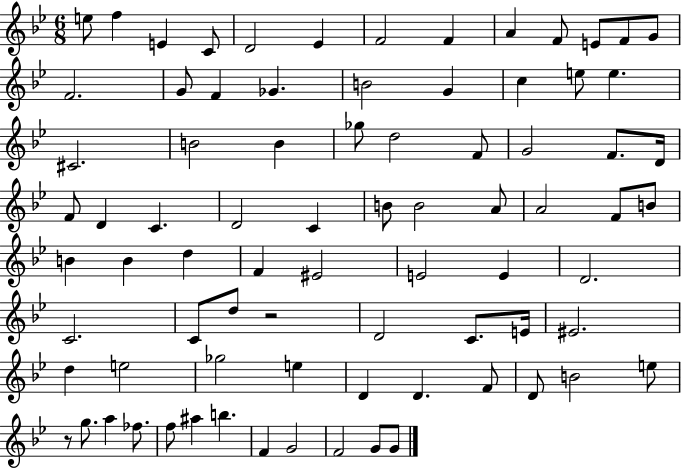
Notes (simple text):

E5/e F5/q E4/q C4/e D4/h Eb4/q F4/h F4/q A4/q F4/e E4/e F4/e G4/e F4/h. G4/e F4/q Gb4/q. B4/h G4/q C5/q E5/e E5/q. C#4/h. B4/h B4/q Gb5/e D5/h F4/e G4/h F4/e. D4/s F4/e D4/q C4/q. D4/h C4/q B4/e B4/h A4/e A4/h F4/e B4/e B4/q B4/q D5/q F4/q E#4/h E4/h E4/q D4/h. C4/h. C4/e D5/e R/h D4/h C4/e. E4/s E#4/h. D5/q E5/h Gb5/h E5/q D4/q D4/q. F4/e D4/e B4/h E5/e R/e G5/e. A5/q Fb5/e. F5/e A#5/q B5/q. F4/q G4/h F4/h G4/e G4/e